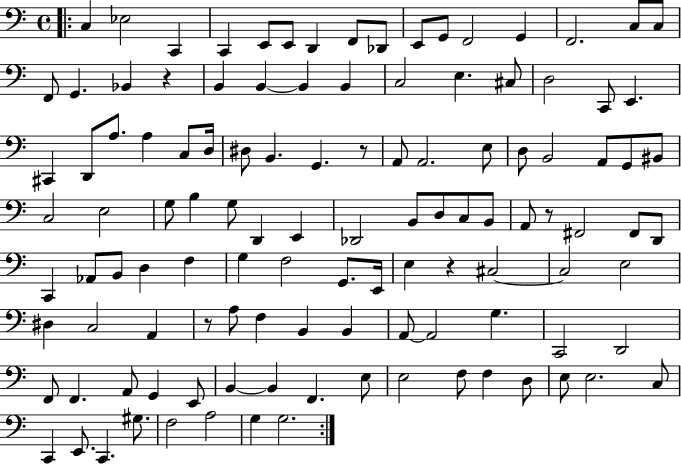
{
  \clef bass
  \time 4/4
  \defaultTimeSignature
  \key c \major
  \repeat volta 2 { \bar ".|:" c4 ees2 c,4 | c,4 e,8 e,8 d,4 f,8 des,8 | e,8 g,8 f,2 g,4 | f,2. c8 c8 | \break f,8 g,4. bes,4 r4 | b,4 b,4~ b,4 b,4 | c2 e4. cis8 | d2 c,8 e,4. | \break cis,4 d,8 a8. a4 c8 d16 | dis8 b,4. g,4. r8 | a,8 a,2. e8 | d8 b,2 a,8 g,8 bis,8 | \break c2 e2 | g8 b4 g8 d,4 e,4 | des,2 b,8 d8 c8 b,8 | a,8 r8 fis,2 fis,8 d,8 | \break c,4 aes,8 b,8 d4 f4 | g4 f2 g,8. e,16 | e4 r4 cis2~ | cis2 e2 | \break dis4 c2 a,4 | r8 a8 f4 b,4 b,4 | a,8~ a,2 g4. | c,2 d,2 | \break f,8 f,4. a,8 g,4 e,8 | b,4~ b,4 f,4. e8 | e2 f8 f4 d8 | e8 e2. c8 | \break c,4 e,8. c,4. gis8. | f2 a2 | g4 g2. | }
}